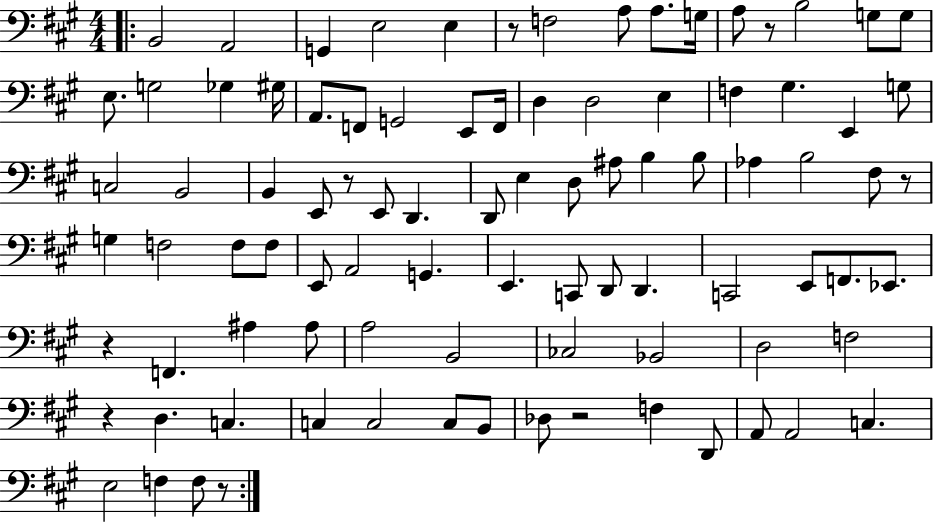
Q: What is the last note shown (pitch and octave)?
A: F3